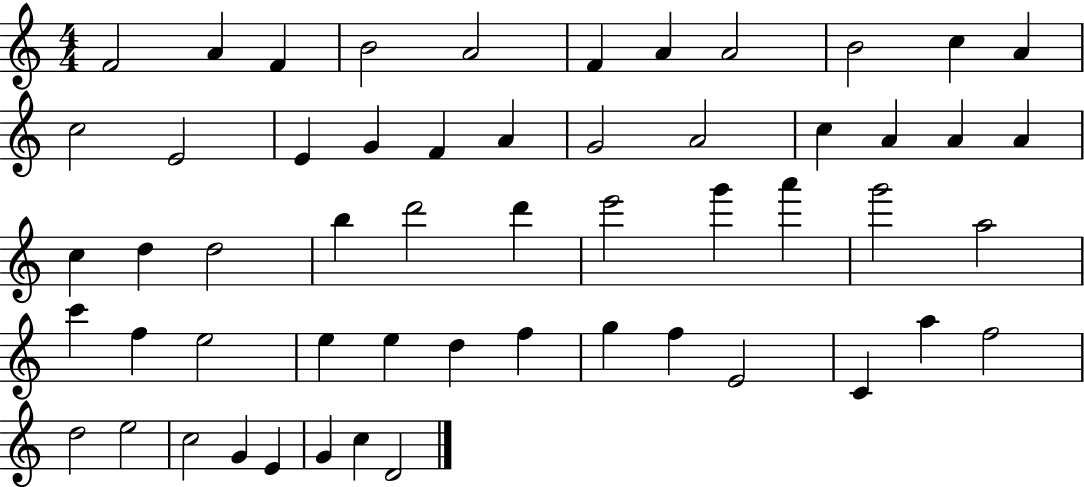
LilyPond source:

{
  \clef treble
  \numericTimeSignature
  \time 4/4
  \key c \major
  f'2 a'4 f'4 | b'2 a'2 | f'4 a'4 a'2 | b'2 c''4 a'4 | \break c''2 e'2 | e'4 g'4 f'4 a'4 | g'2 a'2 | c''4 a'4 a'4 a'4 | \break c''4 d''4 d''2 | b''4 d'''2 d'''4 | e'''2 g'''4 a'''4 | g'''2 a''2 | \break c'''4 f''4 e''2 | e''4 e''4 d''4 f''4 | g''4 f''4 e'2 | c'4 a''4 f''2 | \break d''2 e''2 | c''2 g'4 e'4 | g'4 c''4 d'2 | \bar "|."
}